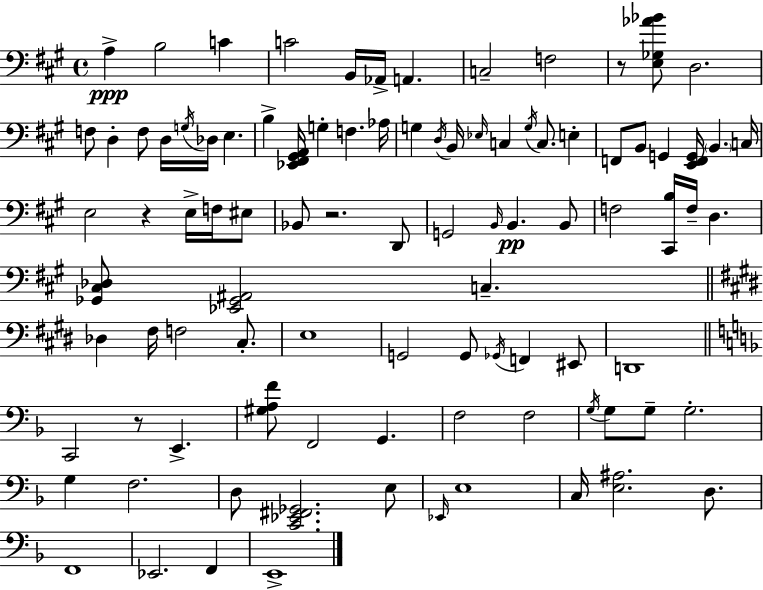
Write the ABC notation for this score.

X:1
T:
M:C
L:1/8
K:A clef=bass
!ppp!!accent!A,2 B,4 =C2 | =C4 B,,/2 !accent!_A,,/2 =A,,3 | !tenuto!=C,4 =F,4 | z [E,_G,_A_B] D,6 |
=F, .D,2 =F, D,/2 {/=G,/2} _D,/2 E,3 | !accent!B,2 [_E,,F,,G,,A,,]/2 .=G,2 =F,3 _A,/2 | =G,2 {/D,/2} B,,/2 {_E,/2} =C,2 {/=G,/2} =C,3/2 .=E,2 | =F,, B,, =G,,2 [E,,=F,,=G,,]/2 B,,3 =C,/2 |
E,4 z2 !accent!E,/2 =F,/2 ^E, | _B,, z6 D,, | =G,,4 {B,,/2} !pp!B,,3 B,, | =F,4 [C,,B,]/2 !tenuto!=F,/2 D,3 |
[_G,,C,_D,] [_E,,_G,,^A,,]4 !tenuto!=C,3 ||
K:E clef=bass
_D,2 F,/2 =F,4 .C,3/2 | E,8 | =G,,4 =G,, {/_G,,/2} =F,,2 ^E,, | =D,,8 ||
K:F clef=bass
C,,4 z !accent!E,,3 | [^G,A,F] F,,4 =G,,3 | F,4 F,4 | {/G,/2} G, !tenuto!G, .G,6 |
G,2 F,6 | D, [C,,_E,,^F,,_G,,]6 =E, | {_E,,/2} =E,8 | C,/2 [E,^A,]6 D,3/2 |
F,,8 | _E,,6 F,,2 | !accent!E,,8 |]